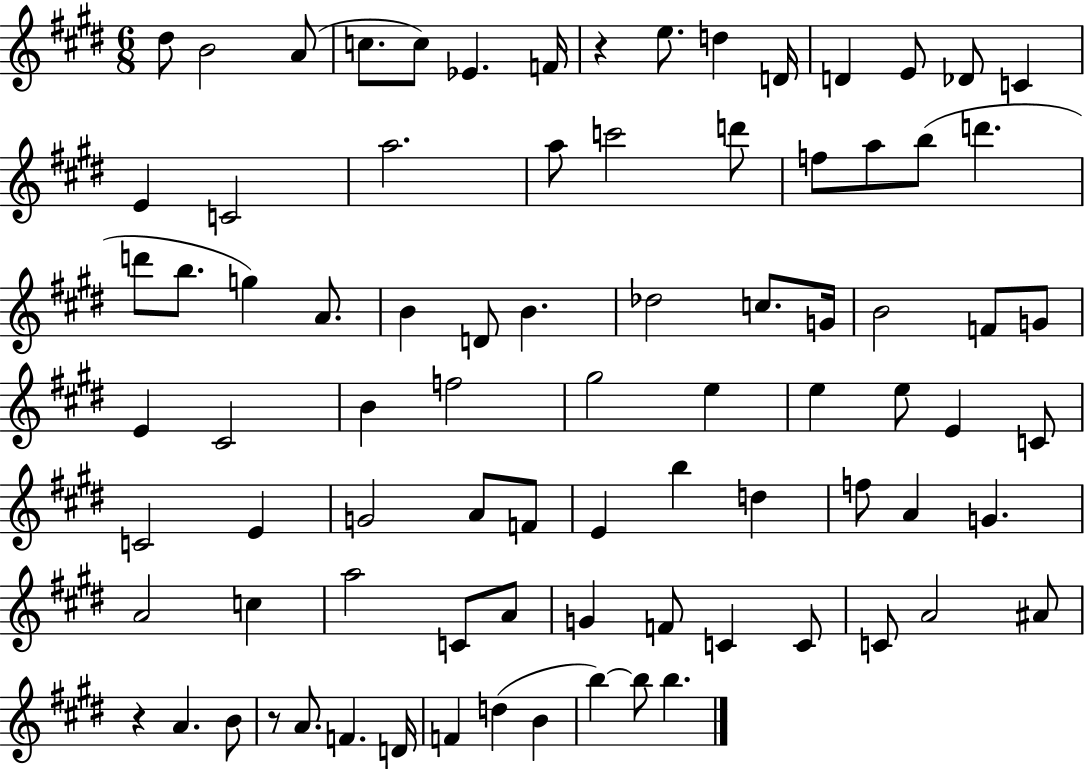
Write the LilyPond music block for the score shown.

{
  \clef treble
  \numericTimeSignature
  \time 6/8
  \key e \major
  dis''8 b'2 a'8( | c''8. c''8) ees'4. f'16 | r4 e''8. d''4 d'16 | d'4 e'8 des'8 c'4 | \break e'4 c'2 | a''2. | a''8 c'''2 d'''8 | f''8 a''8 b''8( d'''4. | \break d'''8 b''8. g''4) a'8. | b'4 d'8 b'4. | des''2 c''8. g'16 | b'2 f'8 g'8 | \break e'4 cis'2 | b'4 f''2 | gis''2 e''4 | e''4 e''8 e'4 c'8 | \break c'2 e'4 | g'2 a'8 f'8 | e'4 b''4 d''4 | f''8 a'4 g'4. | \break a'2 c''4 | a''2 c'8 a'8 | g'4 f'8 c'4 c'8 | c'8 a'2 ais'8 | \break r4 a'4. b'8 | r8 a'8. f'4. d'16 | f'4 d''4( b'4 | b''4~) b''8 b''4. | \break \bar "|."
}